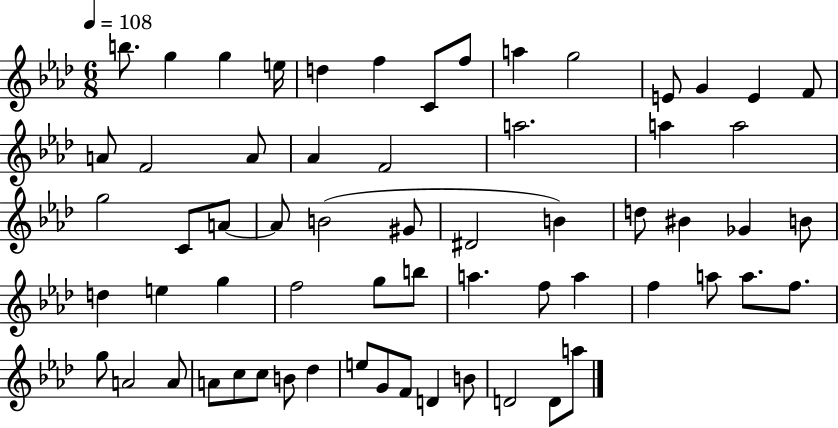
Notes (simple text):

B5/e. G5/q G5/q E5/s D5/q F5/q C4/e F5/e A5/q G5/h E4/e G4/q E4/q F4/e A4/e F4/h A4/e Ab4/q F4/h A5/h. A5/q A5/h G5/h C4/e A4/e A4/e B4/h G#4/e D#4/h B4/q D5/e B#4/q Gb4/q B4/e D5/q E5/q G5/q F5/h G5/e B5/e A5/q. F5/e A5/q F5/q A5/e A5/e. F5/e. G5/e A4/h A4/e A4/e C5/e C5/e B4/e Db5/q E5/e G4/e F4/e D4/q B4/e D4/h D4/e A5/e